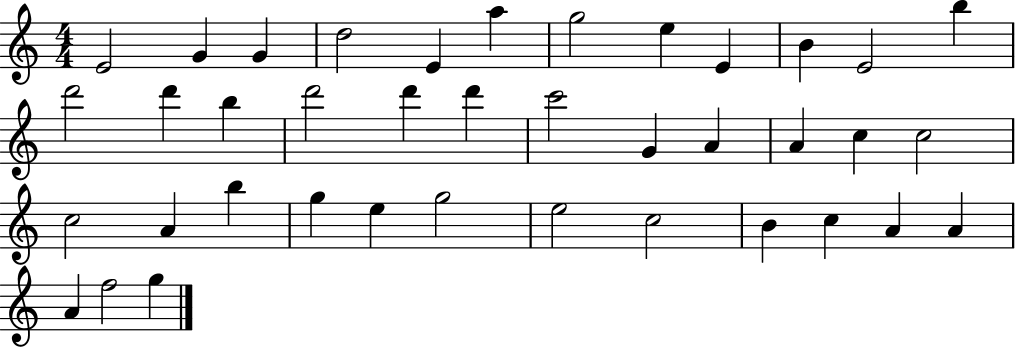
{
  \clef treble
  \numericTimeSignature
  \time 4/4
  \key c \major
  e'2 g'4 g'4 | d''2 e'4 a''4 | g''2 e''4 e'4 | b'4 e'2 b''4 | \break d'''2 d'''4 b''4 | d'''2 d'''4 d'''4 | c'''2 g'4 a'4 | a'4 c''4 c''2 | \break c''2 a'4 b''4 | g''4 e''4 g''2 | e''2 c''2 | b'4 c''4 a'4 a'4 | \break a'4 f''2 g''4 | \bar "|."
}